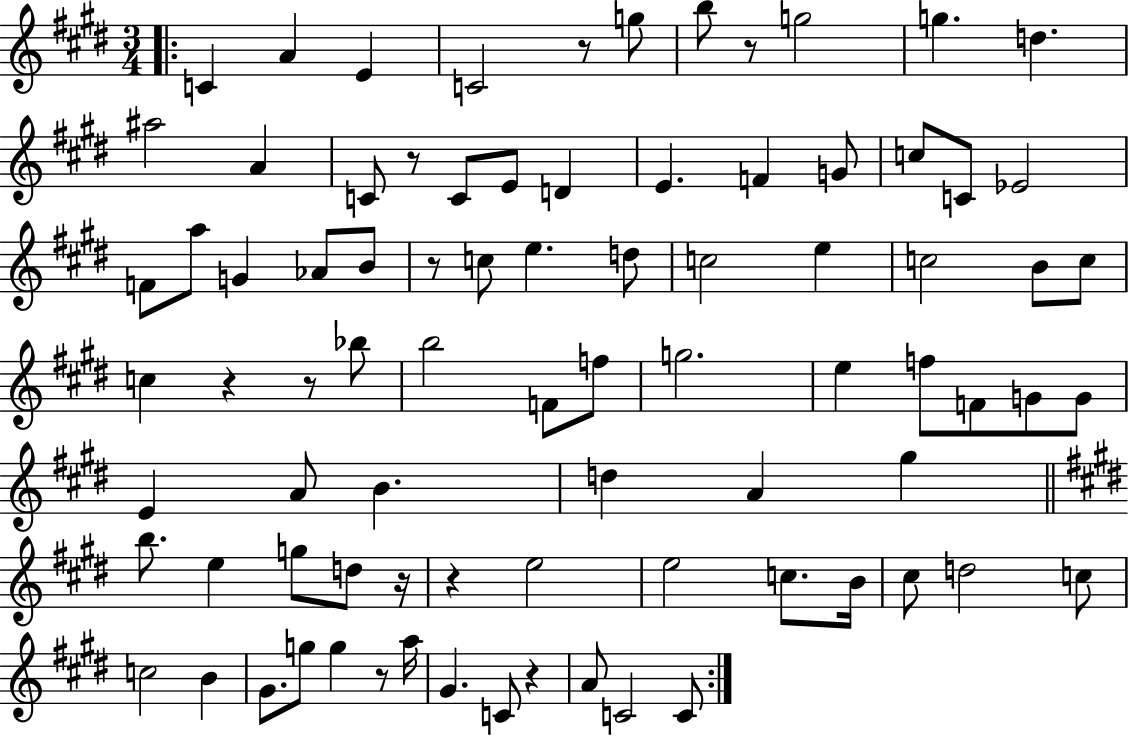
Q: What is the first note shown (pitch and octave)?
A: C4